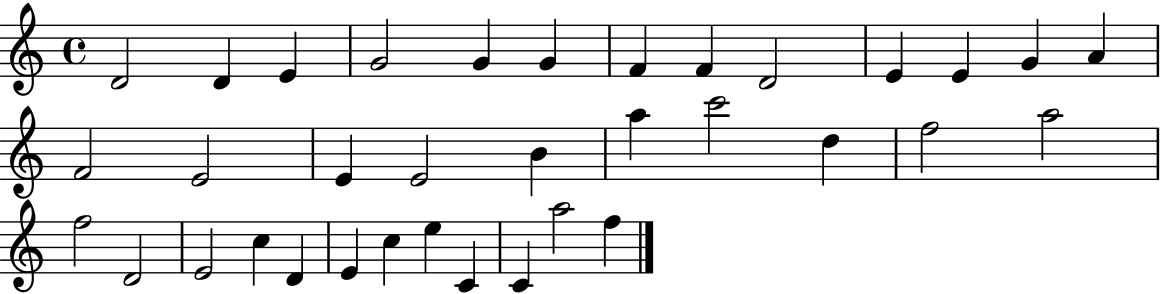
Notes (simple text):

D4/h D4/q E4/q G4/h G4/q G4/q F4/q F4/q D4/h E4/q E4/q G4/q A4/q F4/h E4/h E4/q E4/h B4/q A5/q C6/h D5/q F5/h A5/h F5/h D4/h E4/h C5/q D4/q E4/q C5/q E5/q C4/q C4/q A5/h F5/q